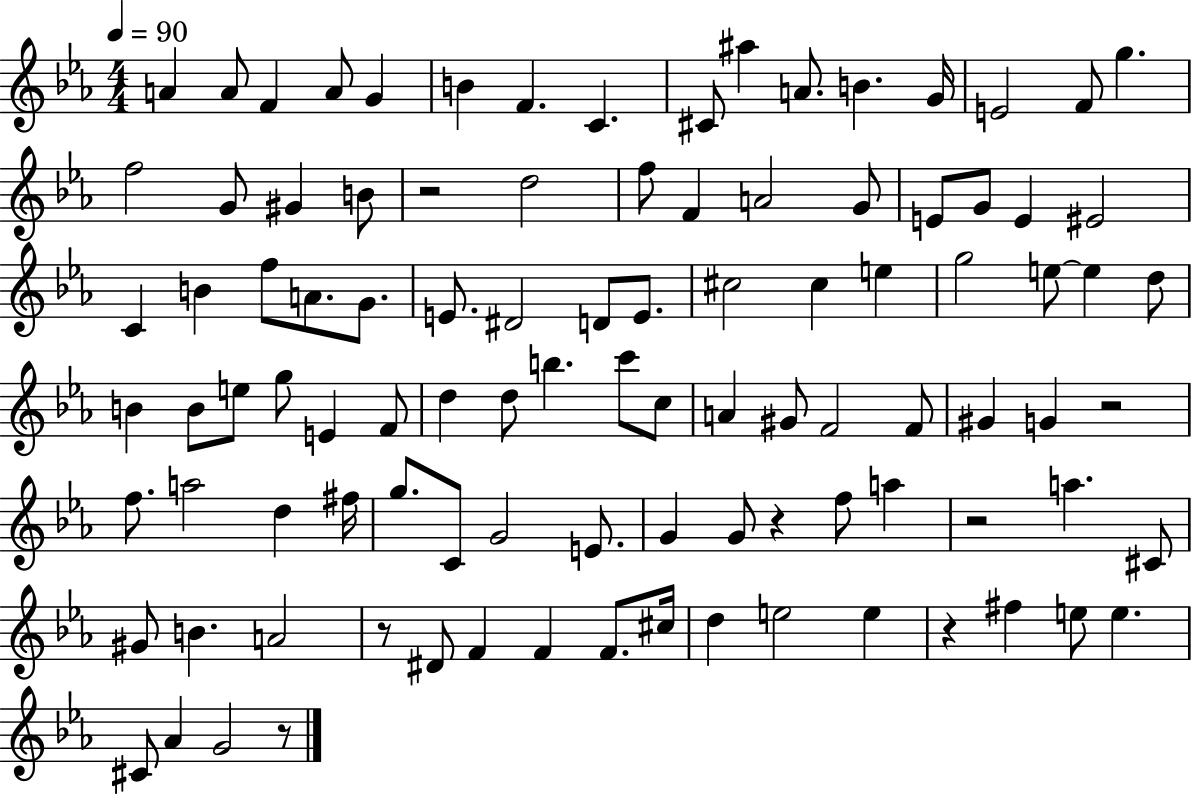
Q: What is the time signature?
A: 4/4